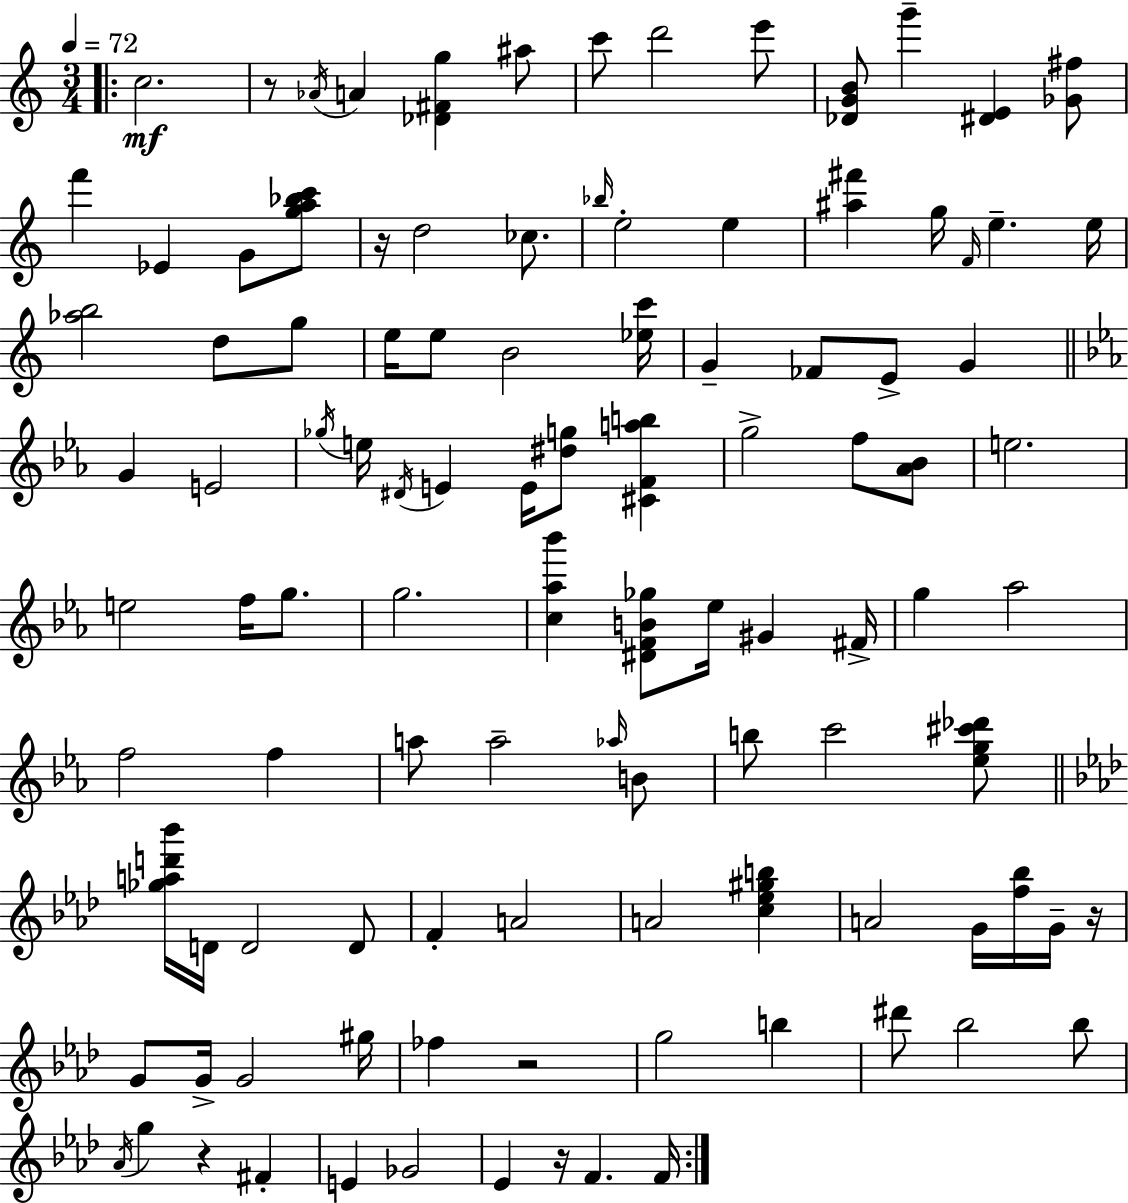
X:1
T:
M:3/4
L:1/8
Q:1/4=72
K:C
|: !mf!c6 | z {/_A/2} =A2 [_D^Fg]2 ^a | c' d'4 e' | [_DGB] !tenuto!g'2 [^DE]2 [_G^f] |
f'2 _E2 G [ga_bc'] | z/2 d4 _c3/2 | {_b/2} .e4 e2 | [^a^f']2 g/2 {=F/2} !tenuto!e3 e/2 |
[_ab]4 d g | e/2 e B4 [_ec']/2 | !tenuto!G2 _F !accent!E G2 ||
K:Eb
G2 =E4 | {/_g/2} =e/2 {/^D/2} =E2 =E/2 [^d=g] [^CF=a=b]2 | !accent!g4 f [AB] | =e6 |
=e4 f/2 g3/2 | g6 | [cab']2 [^DF=B_g] e/2 ^G2 !accent!^F/2 | g2 a4 |
f4 f2 | =a !tenuto!=a4 {_a/2} =B | =b c'4 [eg^c'_d'] ||
K:Ab
[_g=a=d'b']/2 =D/2 =D4 =D | .F2 =A4 | =A4 [ce^g=b]2 | =A4 G/2 [fb]/2 !tenuto!G/2 z/2 |
G !accent!G/2 G4 ^g/2 | _f2 z4 | g4 =b2 | ^d' b4 b |
{/A/2} g2 z2 .^F2 | =E2 _G4 | E2 z/2 F3 F/2 :|